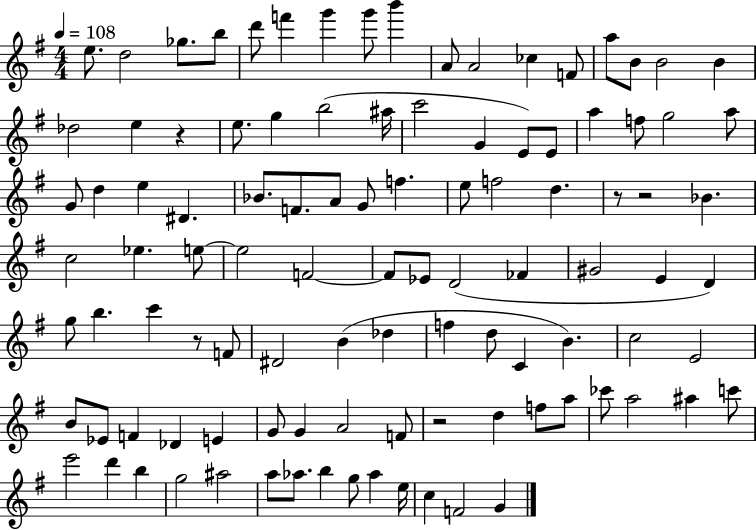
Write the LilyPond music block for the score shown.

{
  \clef treble
  \numericTimeSignature
  \time 4/4
  \key g \major
  \tempo 4 = 108
  e''8. d''2 ges''8. b''8 | d'''8 f'''4 g'''4 g'''8 b'''4 | a'8 a'2 ces''4 f'8 | a''8 b'8 b'2 b'4 | \break des''2 e''4 r4 | e''8. g''4 b''2( ais''16 | c'''2 g'4 e'8) e'8 | a''4 f''8 g''2 a''8 | \break g'8 d''4 e''4 dis'4. | bes'8. f'8. a'8 g'8 f''4. | e''8 f''2 d''4. | r8 r2 bes'4. | \break c''2 ees''4. e''8~ | e''2 f'2~ | f'8 ees'8 d'2( fes'4 | gis'2 e'4 d'4) | \break g''8 b''4. c'''4 r8 f'8 | dis'2 b'4( des''4 | f''4 d''8 c'4 b'4.) | c''2 e'2 | \break b'8 ees'8 f'4 des'4 e'4 | g'8 g'4 a'2 f'8 | r2 d''4 f''8 a''8 | ces'''8 a''2 ais''4 c'''8 | \break e'''2 d'''4 b''4 | g''2 ais''2 | a''8 aes''8. b''4 g''8 aes''4 e''16 | c''4 f'2 g'4 | \break \bar "|."
}